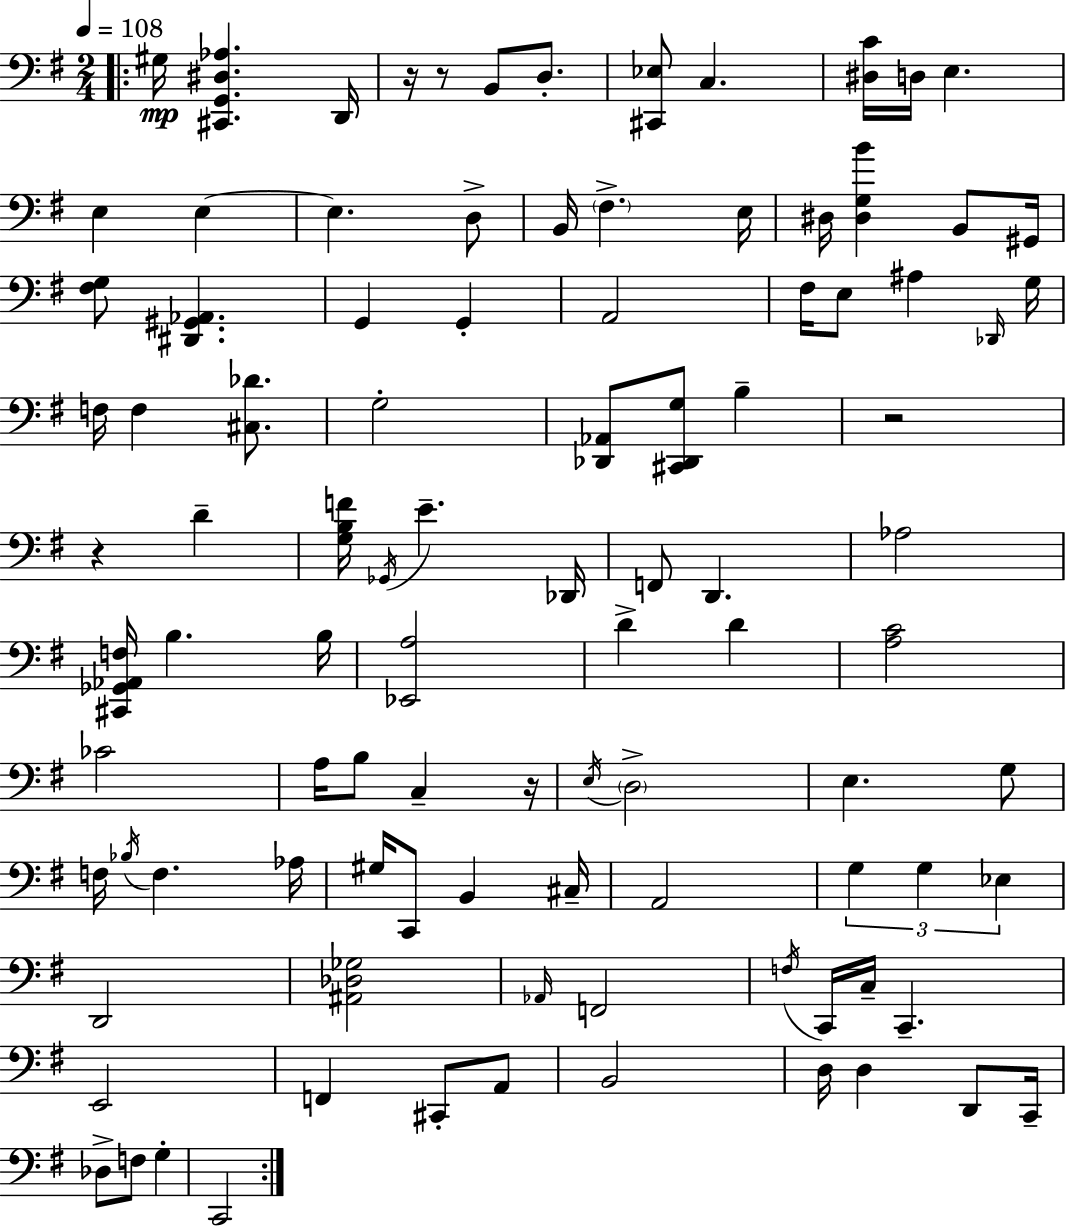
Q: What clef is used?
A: bass